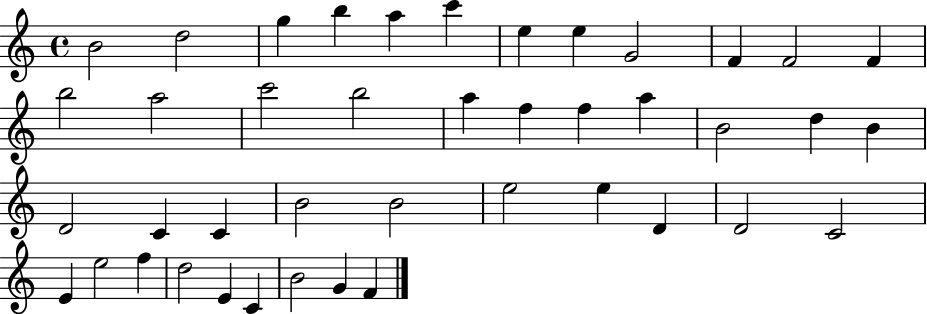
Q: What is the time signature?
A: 4/4